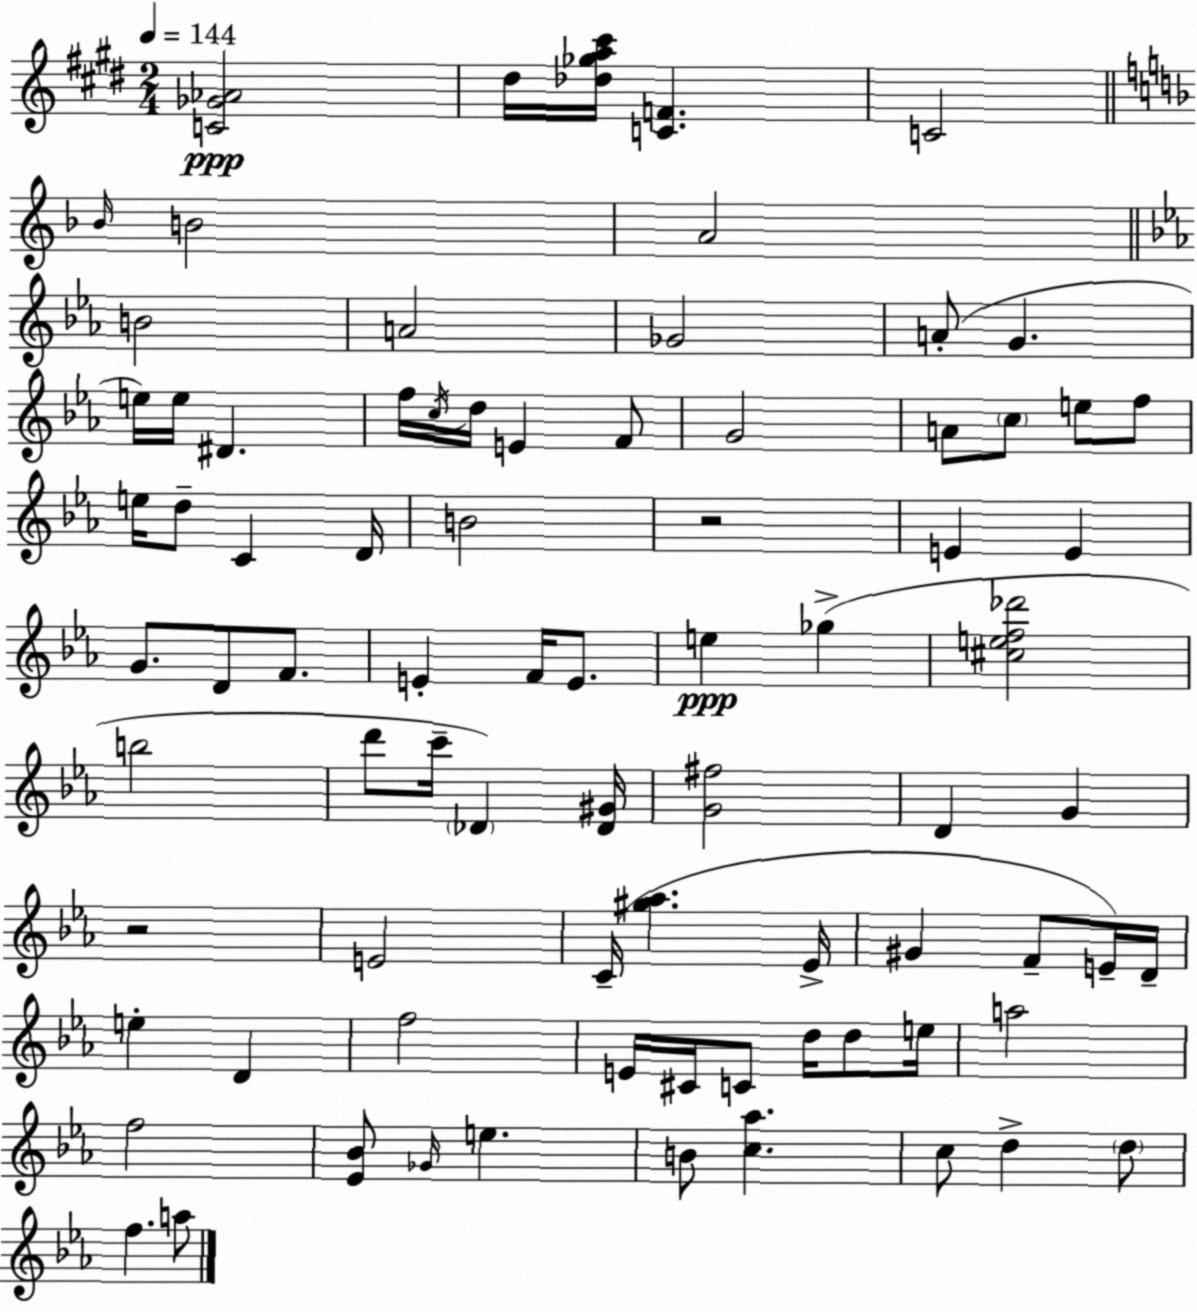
X:1
T:
M:2/4
L:1/8
Q:1/4=144
K:E
!ppp![=C_G_A]4 | d/2 [_d_gac']/2 [=C=F]3 | =C4 ||
K:Dm
{B/2} =B4 | A4 ||
K:Eb
=B4 | =A4 | _G4 | (.=A G3 |
=e/2) =e/2 ^D3 | f/2 {/c/2} d/2 =E2 F | G4 | =A c =e f |
=e/2 !tenuto!d C2 D/2 | =B4 | z4 | =E2 =E2 |
G3/2 D F3/2 | .=E2 F/2 =E3/2 | !ppp!=e2 (!accent!_g2 | [^c=ef_d']4 |
=b4 | d' !tenuto!c'/2 _D2) [_D^G]/2 | [G^f]4 | D2 G2 |
z4 | =E4 | (!tenuto!C/2 [^ga]3 !accent!E/2 | ^G2 !tenuto!F !tenuto!=E/2) !tenuto!D/2 |
.=e2 D2 | f4 | =E/2 ^C/2 =C d/2 d =e/2 | =a4 |
f4 | [EB] {_G/2} =e3 | =B [ca]3 | c !accent!d2 d |
f3 =a |]